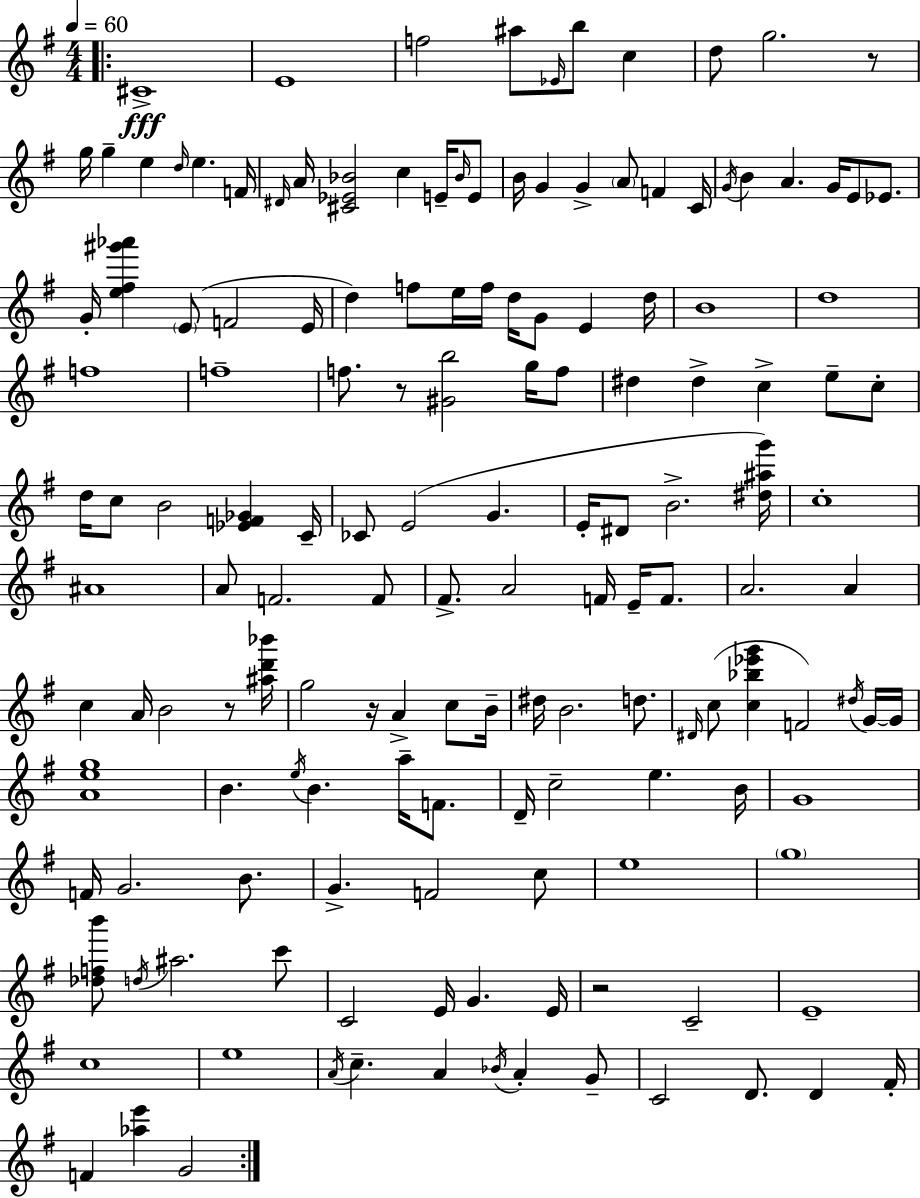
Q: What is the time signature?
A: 4/4